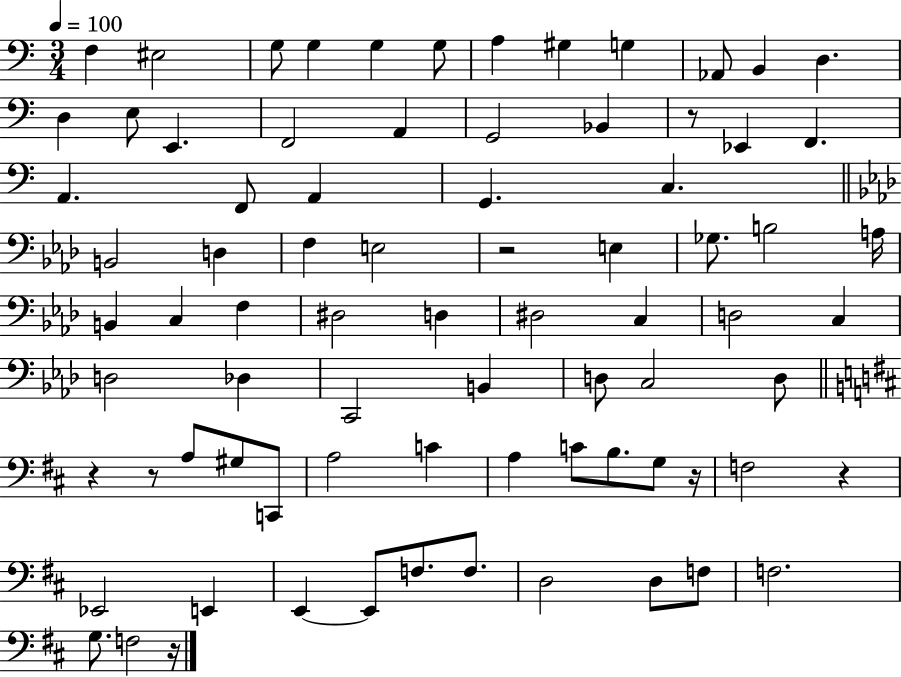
{
  \clef bass
  \numericTimeSignature
  \time 3/4
  \key c \major
  \tempo 4 = 100
  f4 eis2 | g8 g4 g4 g8 | a4 gis4 g4 | aes,8 b,4 d4. | \break d4 e8 e,4. | f,2 a,4 | g,2 bes,4 | r8 ees,4 f,4. | \break a,4. f,8 a,4 | g,4. c4. | \bar "||" \break \key f \minor b,2 d4 | f4 e2 | r2 e4 | ges8. b2 a16 | \break b,4 c4 f4 | dis2 d4 | dis2 c4 | d2 c4 | \break d2 des4 | c,2 b,4 | d8 c2 d8 | \bar "||" \break \key d \major r4 r8 a8 gis8 c,8 | a2 c'4 | a4 c'8 b8. g8 r16 | f2 r4 | \break ees,2 e,4 | e,4~ e,8 f8. f8. | d2 d8 f8 | f2. | \break g8. f2 r16 | \bar "|."
}